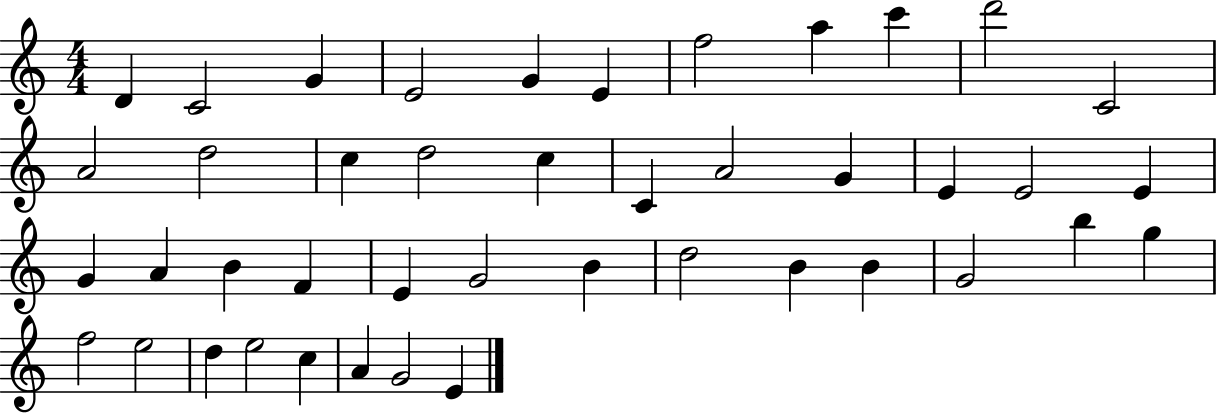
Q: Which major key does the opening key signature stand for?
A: C major